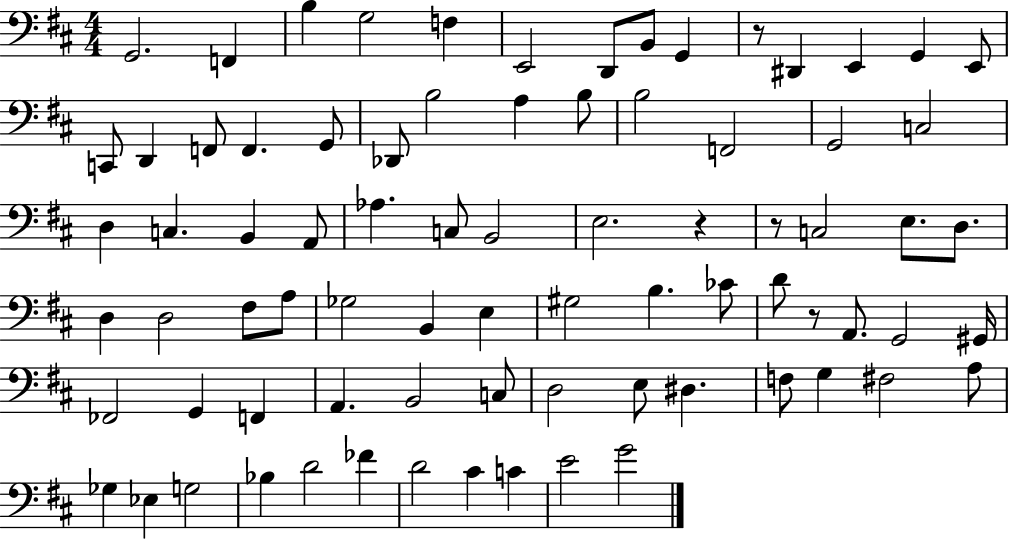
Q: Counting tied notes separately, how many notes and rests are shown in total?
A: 79